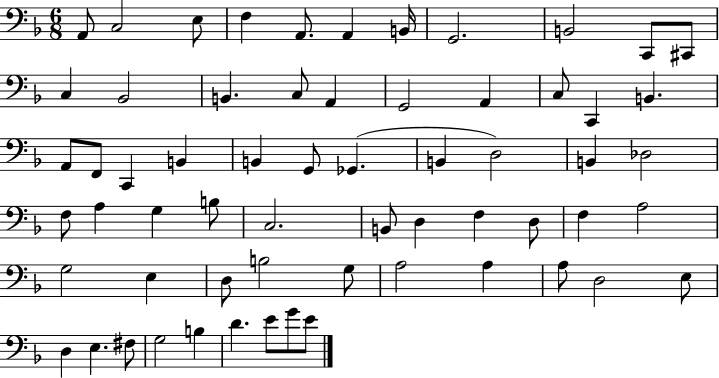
X:1
T:
M:6/8
L:1/8
K:F clef=bass
A,, C,4 E, | F,2 A,,3/2 A,,2 =B,,/2 | G,,6 | =B,,4 C,, ^C,, |
C,2 B,,4 | =B,,3 C, A,,2 | G,,4 A,,2 | C, C,,2 =B,,3 |
A,, F,, C,,2 =B,,2 | =B,,2 G,, (_G,,3 | =B,,2 D,4) | =B,,2 _D,4 |
F, A,2 G,2 =B, | C,6 | =B,, D,2 F,2 D, | F,2 A,4 |
G,4 E,2 | D, =B,4 G, | A,4 A,2 | A, D,4 E, |
D,2 E,3 ^F, | G,4 =B,2 | D3 E G E |]